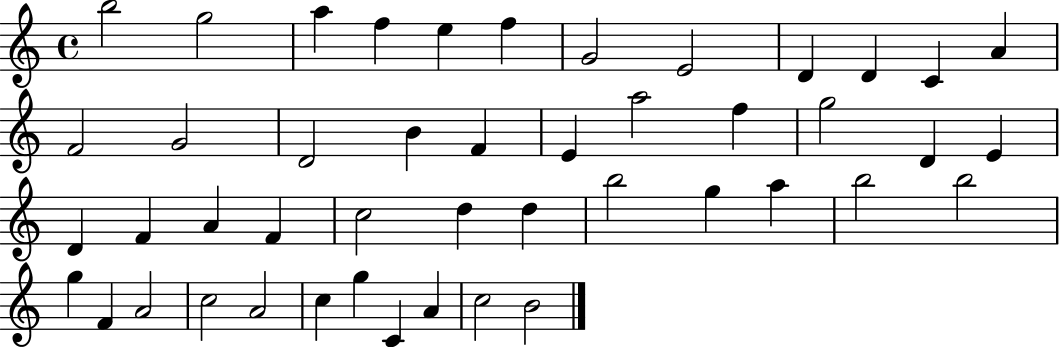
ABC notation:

X:1
T:
M:C
L:1/8
K:C
b4 g4 | a2 f2 e2 f2 | G4 E4 | D2 D2 C2 A2 |
F4 G4 | D4 B2 F2 | E2 a4 f2 | g4 D2 E2 |
D2 F2 A2 F2 | c4 d2 d2 | b4 g2 a2 | b4 b4 |
g2 F2 A4 | c4 A4 | c2 g2 C2 A2 | c4 B4 |]